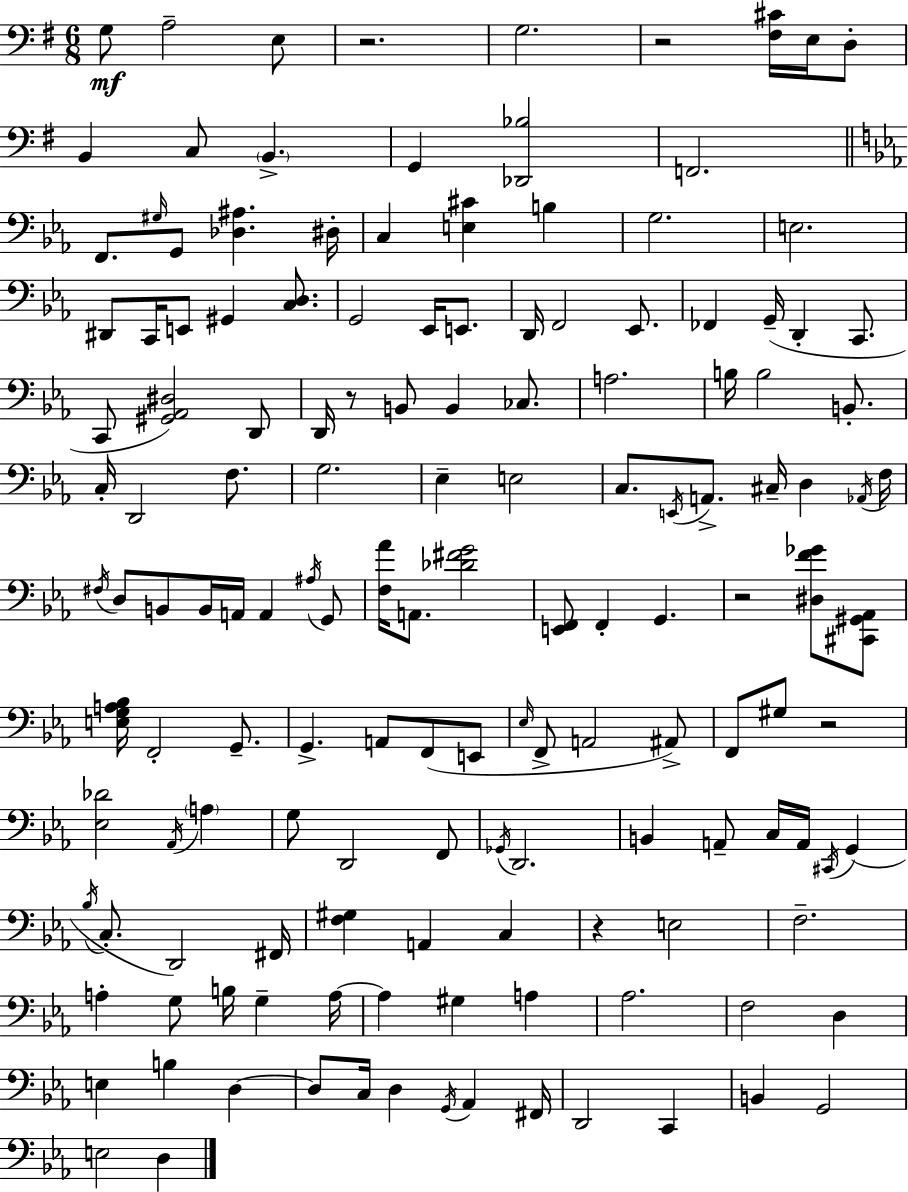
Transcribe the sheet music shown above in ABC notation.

X:1
T:
M:6/8
L:1/8
K:G clef=bass
!mf!G, !tenuto!A,4 E, | z6 | G,6 | z4 [F,^C]/2 E,/2 .D, |
B,,2 C, !accent!B,,3 | G,,2 [_D,,_B,]4 | =F,,6 ||
K:Eb clef=bass
F,,3/2 {^G,/2} =G,, [_D,^A,]3 .^D,/2 | C,2 [=E,^C]2 =B,2 | G,6 | =E,6 |
^D,, C,,/2 =E,, ^G,,2 [C,=D,]3/2 | G,,4 E,,/2 =E,,3/2 | D,,/2 F,,4 E,,3/2 | _F,,2 (!tenuto!G,,/2 .D,,2 C,,3/2 |
C,, [^G,,A,,^D,]4) =D,, | D,,/2 z =B,, =B,,2 _C,3/2 | =A,6 | =B,/2 =B,4 .=B,,3/2 |
.C,/2 D,,4 F,3/2 | G,6 | !tenuto!E,2 =E,4 | C,3/2 {/=E,,/2} !accent!=A,,3/2 !tenuto!^C,/2 D,2 {/_A,,/2} F,/2 |
{/^F,/2} D, =B,, =B,,/2 =A,,/2 =A,,2 {/^A,/2} G,, | [F,A]/2 =A,,3/2 [_D^FG]4 | [=E,,F,,] .F,,2 G,,3 | z4 [^D,F_G] [^C,,^G,,A,,] |
[=E,G,=A,B,]/2 .F,,4 !tenuto!G,,3/2 | !accent!G,,3 =A,, (F,, =E,, | {E,/2} !accent!F,, =A,,4 !accent!^A,,) | F,, ^G, z4 |
[E,_D]4 {/A,,/2} =A,2 | G, D,,4 F,, | {/_G,,/2} D,,6 | =B,,2 !tenuto!=A,, C,/2 =A,,/2 {/^C,,/2} (G,,2 |
{/B,/2} .C,3/2 D,,4) ^F,,/2 | [F,^G,]2 =A,,2 C,2 | z2 =E,4 | !tenuto!F,6 |
.=A,2 G, =B,/2 !tenuto!G,2 =A,/2- | =A,2 ^G,2 =A,2 | A,6 | F,4 D,2 |
=E,2 =B,2 D,2- | D, C,/2 D,2 {/G,,/2} A,,2 ^F,,/2 | D,,4 C,,2 | =B,,2 G,,4 |
=E,4 D,2 |]